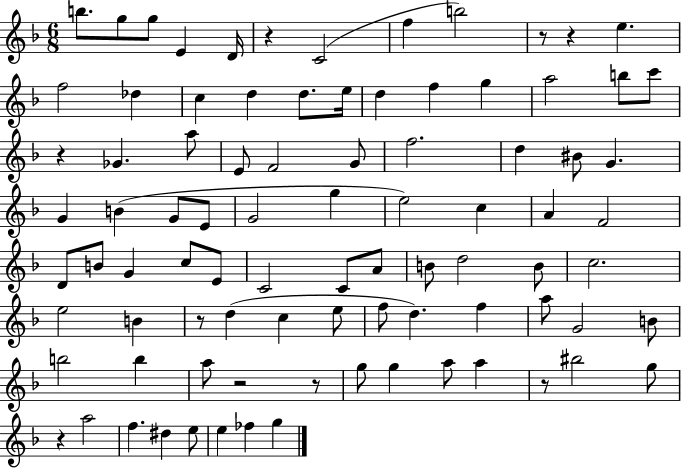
{
  \clef treble
  \numericTimeSignature
  \time 6/8
  \key f \major
  b''8. g''8 g''8 e'4 d'16 | r4 c'2( | f''4 b''2) | r8 r4 e''4. | \break f''2 des''4 | c''4 d''4 d''8. e''16 | d''4 f''4 g''4 | a''2 b''8 c'''8 | \break r4 ges'4. a''8 | e'8 f'2 g'8 | f''2. | d''4 bis'8 g'4. | \break g'4 b'4( g'8 e'8 | g'2 g''4 | e''2) c''4 | a'4 f'2 | \break d'8 b'8 g'4 c''8 e'8 | c'2 c'8 a'8 | b'8 d''2 b'8 | c''2. | \break e''2 b'4 | r8 d''4( c''4 e''8 | f''8 d''4.) f''4 | a''8 g'2 b'8 | \break b''2 b''4 | a''8 r2 r8 | g''8 g''4 a''8 a''4 | r8 bis''2 g''8 | \break r4 a''2 | f''4. dis''4 e''8 | e''4 fes''4 g''4 | \bar "|."
}